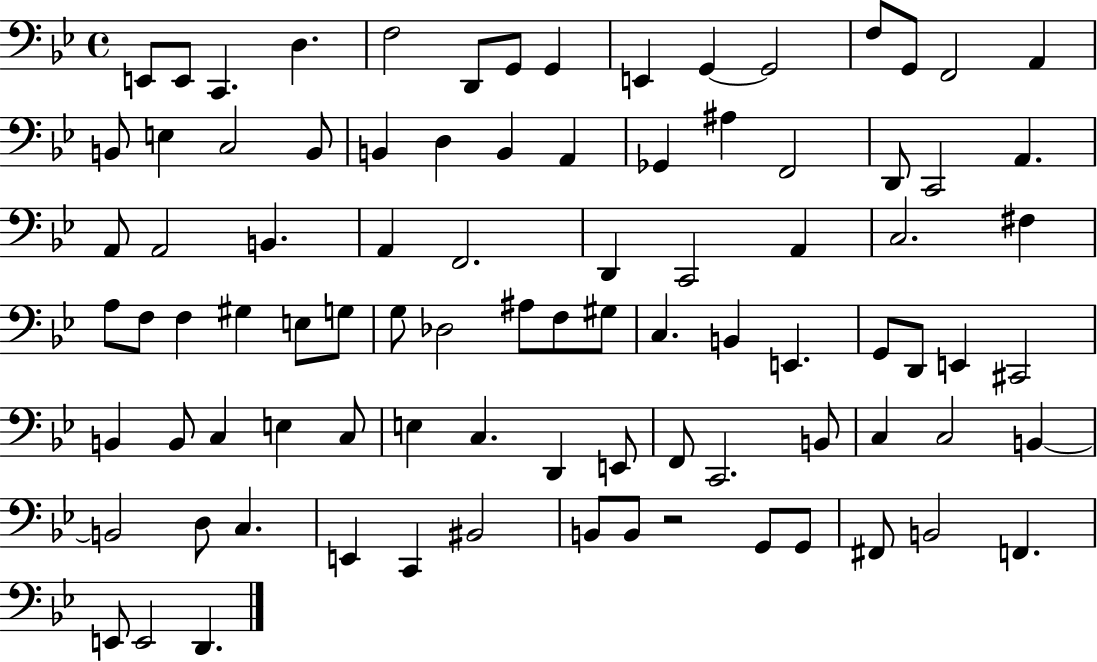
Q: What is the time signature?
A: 4/4